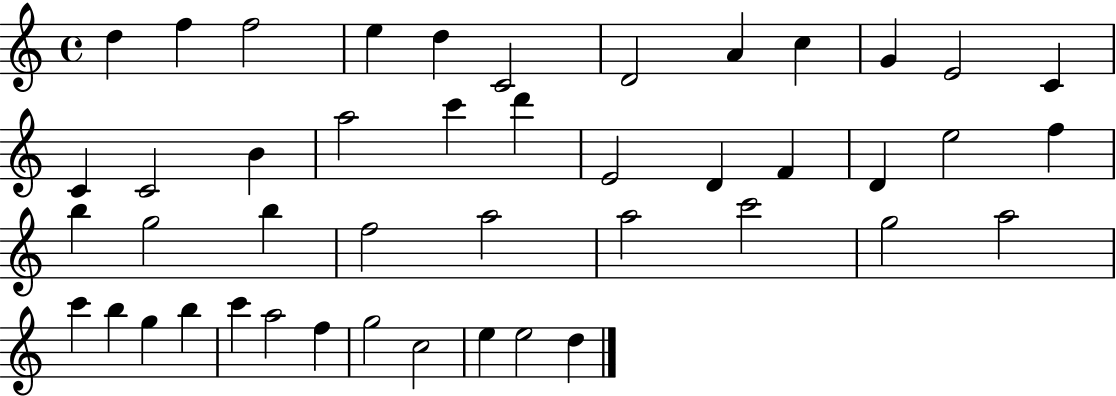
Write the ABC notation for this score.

X:1
T:
M:C
L:1/8
K:C
d2 f2 f4 | e2 d2 C4 | D4 A2 c2 | G2 E4 C2 |
C2 C4 B2 | a4 c'2 d'2 | E4 D2 F2 | D2 e4 f2 |
b2 g4 b2 | f4 a4 | a4 c'4 | g4 a4 |
c'2 b2 g2 b2 | c'2 a4 f2 | g4 c4 | e2 e4 d2 |]